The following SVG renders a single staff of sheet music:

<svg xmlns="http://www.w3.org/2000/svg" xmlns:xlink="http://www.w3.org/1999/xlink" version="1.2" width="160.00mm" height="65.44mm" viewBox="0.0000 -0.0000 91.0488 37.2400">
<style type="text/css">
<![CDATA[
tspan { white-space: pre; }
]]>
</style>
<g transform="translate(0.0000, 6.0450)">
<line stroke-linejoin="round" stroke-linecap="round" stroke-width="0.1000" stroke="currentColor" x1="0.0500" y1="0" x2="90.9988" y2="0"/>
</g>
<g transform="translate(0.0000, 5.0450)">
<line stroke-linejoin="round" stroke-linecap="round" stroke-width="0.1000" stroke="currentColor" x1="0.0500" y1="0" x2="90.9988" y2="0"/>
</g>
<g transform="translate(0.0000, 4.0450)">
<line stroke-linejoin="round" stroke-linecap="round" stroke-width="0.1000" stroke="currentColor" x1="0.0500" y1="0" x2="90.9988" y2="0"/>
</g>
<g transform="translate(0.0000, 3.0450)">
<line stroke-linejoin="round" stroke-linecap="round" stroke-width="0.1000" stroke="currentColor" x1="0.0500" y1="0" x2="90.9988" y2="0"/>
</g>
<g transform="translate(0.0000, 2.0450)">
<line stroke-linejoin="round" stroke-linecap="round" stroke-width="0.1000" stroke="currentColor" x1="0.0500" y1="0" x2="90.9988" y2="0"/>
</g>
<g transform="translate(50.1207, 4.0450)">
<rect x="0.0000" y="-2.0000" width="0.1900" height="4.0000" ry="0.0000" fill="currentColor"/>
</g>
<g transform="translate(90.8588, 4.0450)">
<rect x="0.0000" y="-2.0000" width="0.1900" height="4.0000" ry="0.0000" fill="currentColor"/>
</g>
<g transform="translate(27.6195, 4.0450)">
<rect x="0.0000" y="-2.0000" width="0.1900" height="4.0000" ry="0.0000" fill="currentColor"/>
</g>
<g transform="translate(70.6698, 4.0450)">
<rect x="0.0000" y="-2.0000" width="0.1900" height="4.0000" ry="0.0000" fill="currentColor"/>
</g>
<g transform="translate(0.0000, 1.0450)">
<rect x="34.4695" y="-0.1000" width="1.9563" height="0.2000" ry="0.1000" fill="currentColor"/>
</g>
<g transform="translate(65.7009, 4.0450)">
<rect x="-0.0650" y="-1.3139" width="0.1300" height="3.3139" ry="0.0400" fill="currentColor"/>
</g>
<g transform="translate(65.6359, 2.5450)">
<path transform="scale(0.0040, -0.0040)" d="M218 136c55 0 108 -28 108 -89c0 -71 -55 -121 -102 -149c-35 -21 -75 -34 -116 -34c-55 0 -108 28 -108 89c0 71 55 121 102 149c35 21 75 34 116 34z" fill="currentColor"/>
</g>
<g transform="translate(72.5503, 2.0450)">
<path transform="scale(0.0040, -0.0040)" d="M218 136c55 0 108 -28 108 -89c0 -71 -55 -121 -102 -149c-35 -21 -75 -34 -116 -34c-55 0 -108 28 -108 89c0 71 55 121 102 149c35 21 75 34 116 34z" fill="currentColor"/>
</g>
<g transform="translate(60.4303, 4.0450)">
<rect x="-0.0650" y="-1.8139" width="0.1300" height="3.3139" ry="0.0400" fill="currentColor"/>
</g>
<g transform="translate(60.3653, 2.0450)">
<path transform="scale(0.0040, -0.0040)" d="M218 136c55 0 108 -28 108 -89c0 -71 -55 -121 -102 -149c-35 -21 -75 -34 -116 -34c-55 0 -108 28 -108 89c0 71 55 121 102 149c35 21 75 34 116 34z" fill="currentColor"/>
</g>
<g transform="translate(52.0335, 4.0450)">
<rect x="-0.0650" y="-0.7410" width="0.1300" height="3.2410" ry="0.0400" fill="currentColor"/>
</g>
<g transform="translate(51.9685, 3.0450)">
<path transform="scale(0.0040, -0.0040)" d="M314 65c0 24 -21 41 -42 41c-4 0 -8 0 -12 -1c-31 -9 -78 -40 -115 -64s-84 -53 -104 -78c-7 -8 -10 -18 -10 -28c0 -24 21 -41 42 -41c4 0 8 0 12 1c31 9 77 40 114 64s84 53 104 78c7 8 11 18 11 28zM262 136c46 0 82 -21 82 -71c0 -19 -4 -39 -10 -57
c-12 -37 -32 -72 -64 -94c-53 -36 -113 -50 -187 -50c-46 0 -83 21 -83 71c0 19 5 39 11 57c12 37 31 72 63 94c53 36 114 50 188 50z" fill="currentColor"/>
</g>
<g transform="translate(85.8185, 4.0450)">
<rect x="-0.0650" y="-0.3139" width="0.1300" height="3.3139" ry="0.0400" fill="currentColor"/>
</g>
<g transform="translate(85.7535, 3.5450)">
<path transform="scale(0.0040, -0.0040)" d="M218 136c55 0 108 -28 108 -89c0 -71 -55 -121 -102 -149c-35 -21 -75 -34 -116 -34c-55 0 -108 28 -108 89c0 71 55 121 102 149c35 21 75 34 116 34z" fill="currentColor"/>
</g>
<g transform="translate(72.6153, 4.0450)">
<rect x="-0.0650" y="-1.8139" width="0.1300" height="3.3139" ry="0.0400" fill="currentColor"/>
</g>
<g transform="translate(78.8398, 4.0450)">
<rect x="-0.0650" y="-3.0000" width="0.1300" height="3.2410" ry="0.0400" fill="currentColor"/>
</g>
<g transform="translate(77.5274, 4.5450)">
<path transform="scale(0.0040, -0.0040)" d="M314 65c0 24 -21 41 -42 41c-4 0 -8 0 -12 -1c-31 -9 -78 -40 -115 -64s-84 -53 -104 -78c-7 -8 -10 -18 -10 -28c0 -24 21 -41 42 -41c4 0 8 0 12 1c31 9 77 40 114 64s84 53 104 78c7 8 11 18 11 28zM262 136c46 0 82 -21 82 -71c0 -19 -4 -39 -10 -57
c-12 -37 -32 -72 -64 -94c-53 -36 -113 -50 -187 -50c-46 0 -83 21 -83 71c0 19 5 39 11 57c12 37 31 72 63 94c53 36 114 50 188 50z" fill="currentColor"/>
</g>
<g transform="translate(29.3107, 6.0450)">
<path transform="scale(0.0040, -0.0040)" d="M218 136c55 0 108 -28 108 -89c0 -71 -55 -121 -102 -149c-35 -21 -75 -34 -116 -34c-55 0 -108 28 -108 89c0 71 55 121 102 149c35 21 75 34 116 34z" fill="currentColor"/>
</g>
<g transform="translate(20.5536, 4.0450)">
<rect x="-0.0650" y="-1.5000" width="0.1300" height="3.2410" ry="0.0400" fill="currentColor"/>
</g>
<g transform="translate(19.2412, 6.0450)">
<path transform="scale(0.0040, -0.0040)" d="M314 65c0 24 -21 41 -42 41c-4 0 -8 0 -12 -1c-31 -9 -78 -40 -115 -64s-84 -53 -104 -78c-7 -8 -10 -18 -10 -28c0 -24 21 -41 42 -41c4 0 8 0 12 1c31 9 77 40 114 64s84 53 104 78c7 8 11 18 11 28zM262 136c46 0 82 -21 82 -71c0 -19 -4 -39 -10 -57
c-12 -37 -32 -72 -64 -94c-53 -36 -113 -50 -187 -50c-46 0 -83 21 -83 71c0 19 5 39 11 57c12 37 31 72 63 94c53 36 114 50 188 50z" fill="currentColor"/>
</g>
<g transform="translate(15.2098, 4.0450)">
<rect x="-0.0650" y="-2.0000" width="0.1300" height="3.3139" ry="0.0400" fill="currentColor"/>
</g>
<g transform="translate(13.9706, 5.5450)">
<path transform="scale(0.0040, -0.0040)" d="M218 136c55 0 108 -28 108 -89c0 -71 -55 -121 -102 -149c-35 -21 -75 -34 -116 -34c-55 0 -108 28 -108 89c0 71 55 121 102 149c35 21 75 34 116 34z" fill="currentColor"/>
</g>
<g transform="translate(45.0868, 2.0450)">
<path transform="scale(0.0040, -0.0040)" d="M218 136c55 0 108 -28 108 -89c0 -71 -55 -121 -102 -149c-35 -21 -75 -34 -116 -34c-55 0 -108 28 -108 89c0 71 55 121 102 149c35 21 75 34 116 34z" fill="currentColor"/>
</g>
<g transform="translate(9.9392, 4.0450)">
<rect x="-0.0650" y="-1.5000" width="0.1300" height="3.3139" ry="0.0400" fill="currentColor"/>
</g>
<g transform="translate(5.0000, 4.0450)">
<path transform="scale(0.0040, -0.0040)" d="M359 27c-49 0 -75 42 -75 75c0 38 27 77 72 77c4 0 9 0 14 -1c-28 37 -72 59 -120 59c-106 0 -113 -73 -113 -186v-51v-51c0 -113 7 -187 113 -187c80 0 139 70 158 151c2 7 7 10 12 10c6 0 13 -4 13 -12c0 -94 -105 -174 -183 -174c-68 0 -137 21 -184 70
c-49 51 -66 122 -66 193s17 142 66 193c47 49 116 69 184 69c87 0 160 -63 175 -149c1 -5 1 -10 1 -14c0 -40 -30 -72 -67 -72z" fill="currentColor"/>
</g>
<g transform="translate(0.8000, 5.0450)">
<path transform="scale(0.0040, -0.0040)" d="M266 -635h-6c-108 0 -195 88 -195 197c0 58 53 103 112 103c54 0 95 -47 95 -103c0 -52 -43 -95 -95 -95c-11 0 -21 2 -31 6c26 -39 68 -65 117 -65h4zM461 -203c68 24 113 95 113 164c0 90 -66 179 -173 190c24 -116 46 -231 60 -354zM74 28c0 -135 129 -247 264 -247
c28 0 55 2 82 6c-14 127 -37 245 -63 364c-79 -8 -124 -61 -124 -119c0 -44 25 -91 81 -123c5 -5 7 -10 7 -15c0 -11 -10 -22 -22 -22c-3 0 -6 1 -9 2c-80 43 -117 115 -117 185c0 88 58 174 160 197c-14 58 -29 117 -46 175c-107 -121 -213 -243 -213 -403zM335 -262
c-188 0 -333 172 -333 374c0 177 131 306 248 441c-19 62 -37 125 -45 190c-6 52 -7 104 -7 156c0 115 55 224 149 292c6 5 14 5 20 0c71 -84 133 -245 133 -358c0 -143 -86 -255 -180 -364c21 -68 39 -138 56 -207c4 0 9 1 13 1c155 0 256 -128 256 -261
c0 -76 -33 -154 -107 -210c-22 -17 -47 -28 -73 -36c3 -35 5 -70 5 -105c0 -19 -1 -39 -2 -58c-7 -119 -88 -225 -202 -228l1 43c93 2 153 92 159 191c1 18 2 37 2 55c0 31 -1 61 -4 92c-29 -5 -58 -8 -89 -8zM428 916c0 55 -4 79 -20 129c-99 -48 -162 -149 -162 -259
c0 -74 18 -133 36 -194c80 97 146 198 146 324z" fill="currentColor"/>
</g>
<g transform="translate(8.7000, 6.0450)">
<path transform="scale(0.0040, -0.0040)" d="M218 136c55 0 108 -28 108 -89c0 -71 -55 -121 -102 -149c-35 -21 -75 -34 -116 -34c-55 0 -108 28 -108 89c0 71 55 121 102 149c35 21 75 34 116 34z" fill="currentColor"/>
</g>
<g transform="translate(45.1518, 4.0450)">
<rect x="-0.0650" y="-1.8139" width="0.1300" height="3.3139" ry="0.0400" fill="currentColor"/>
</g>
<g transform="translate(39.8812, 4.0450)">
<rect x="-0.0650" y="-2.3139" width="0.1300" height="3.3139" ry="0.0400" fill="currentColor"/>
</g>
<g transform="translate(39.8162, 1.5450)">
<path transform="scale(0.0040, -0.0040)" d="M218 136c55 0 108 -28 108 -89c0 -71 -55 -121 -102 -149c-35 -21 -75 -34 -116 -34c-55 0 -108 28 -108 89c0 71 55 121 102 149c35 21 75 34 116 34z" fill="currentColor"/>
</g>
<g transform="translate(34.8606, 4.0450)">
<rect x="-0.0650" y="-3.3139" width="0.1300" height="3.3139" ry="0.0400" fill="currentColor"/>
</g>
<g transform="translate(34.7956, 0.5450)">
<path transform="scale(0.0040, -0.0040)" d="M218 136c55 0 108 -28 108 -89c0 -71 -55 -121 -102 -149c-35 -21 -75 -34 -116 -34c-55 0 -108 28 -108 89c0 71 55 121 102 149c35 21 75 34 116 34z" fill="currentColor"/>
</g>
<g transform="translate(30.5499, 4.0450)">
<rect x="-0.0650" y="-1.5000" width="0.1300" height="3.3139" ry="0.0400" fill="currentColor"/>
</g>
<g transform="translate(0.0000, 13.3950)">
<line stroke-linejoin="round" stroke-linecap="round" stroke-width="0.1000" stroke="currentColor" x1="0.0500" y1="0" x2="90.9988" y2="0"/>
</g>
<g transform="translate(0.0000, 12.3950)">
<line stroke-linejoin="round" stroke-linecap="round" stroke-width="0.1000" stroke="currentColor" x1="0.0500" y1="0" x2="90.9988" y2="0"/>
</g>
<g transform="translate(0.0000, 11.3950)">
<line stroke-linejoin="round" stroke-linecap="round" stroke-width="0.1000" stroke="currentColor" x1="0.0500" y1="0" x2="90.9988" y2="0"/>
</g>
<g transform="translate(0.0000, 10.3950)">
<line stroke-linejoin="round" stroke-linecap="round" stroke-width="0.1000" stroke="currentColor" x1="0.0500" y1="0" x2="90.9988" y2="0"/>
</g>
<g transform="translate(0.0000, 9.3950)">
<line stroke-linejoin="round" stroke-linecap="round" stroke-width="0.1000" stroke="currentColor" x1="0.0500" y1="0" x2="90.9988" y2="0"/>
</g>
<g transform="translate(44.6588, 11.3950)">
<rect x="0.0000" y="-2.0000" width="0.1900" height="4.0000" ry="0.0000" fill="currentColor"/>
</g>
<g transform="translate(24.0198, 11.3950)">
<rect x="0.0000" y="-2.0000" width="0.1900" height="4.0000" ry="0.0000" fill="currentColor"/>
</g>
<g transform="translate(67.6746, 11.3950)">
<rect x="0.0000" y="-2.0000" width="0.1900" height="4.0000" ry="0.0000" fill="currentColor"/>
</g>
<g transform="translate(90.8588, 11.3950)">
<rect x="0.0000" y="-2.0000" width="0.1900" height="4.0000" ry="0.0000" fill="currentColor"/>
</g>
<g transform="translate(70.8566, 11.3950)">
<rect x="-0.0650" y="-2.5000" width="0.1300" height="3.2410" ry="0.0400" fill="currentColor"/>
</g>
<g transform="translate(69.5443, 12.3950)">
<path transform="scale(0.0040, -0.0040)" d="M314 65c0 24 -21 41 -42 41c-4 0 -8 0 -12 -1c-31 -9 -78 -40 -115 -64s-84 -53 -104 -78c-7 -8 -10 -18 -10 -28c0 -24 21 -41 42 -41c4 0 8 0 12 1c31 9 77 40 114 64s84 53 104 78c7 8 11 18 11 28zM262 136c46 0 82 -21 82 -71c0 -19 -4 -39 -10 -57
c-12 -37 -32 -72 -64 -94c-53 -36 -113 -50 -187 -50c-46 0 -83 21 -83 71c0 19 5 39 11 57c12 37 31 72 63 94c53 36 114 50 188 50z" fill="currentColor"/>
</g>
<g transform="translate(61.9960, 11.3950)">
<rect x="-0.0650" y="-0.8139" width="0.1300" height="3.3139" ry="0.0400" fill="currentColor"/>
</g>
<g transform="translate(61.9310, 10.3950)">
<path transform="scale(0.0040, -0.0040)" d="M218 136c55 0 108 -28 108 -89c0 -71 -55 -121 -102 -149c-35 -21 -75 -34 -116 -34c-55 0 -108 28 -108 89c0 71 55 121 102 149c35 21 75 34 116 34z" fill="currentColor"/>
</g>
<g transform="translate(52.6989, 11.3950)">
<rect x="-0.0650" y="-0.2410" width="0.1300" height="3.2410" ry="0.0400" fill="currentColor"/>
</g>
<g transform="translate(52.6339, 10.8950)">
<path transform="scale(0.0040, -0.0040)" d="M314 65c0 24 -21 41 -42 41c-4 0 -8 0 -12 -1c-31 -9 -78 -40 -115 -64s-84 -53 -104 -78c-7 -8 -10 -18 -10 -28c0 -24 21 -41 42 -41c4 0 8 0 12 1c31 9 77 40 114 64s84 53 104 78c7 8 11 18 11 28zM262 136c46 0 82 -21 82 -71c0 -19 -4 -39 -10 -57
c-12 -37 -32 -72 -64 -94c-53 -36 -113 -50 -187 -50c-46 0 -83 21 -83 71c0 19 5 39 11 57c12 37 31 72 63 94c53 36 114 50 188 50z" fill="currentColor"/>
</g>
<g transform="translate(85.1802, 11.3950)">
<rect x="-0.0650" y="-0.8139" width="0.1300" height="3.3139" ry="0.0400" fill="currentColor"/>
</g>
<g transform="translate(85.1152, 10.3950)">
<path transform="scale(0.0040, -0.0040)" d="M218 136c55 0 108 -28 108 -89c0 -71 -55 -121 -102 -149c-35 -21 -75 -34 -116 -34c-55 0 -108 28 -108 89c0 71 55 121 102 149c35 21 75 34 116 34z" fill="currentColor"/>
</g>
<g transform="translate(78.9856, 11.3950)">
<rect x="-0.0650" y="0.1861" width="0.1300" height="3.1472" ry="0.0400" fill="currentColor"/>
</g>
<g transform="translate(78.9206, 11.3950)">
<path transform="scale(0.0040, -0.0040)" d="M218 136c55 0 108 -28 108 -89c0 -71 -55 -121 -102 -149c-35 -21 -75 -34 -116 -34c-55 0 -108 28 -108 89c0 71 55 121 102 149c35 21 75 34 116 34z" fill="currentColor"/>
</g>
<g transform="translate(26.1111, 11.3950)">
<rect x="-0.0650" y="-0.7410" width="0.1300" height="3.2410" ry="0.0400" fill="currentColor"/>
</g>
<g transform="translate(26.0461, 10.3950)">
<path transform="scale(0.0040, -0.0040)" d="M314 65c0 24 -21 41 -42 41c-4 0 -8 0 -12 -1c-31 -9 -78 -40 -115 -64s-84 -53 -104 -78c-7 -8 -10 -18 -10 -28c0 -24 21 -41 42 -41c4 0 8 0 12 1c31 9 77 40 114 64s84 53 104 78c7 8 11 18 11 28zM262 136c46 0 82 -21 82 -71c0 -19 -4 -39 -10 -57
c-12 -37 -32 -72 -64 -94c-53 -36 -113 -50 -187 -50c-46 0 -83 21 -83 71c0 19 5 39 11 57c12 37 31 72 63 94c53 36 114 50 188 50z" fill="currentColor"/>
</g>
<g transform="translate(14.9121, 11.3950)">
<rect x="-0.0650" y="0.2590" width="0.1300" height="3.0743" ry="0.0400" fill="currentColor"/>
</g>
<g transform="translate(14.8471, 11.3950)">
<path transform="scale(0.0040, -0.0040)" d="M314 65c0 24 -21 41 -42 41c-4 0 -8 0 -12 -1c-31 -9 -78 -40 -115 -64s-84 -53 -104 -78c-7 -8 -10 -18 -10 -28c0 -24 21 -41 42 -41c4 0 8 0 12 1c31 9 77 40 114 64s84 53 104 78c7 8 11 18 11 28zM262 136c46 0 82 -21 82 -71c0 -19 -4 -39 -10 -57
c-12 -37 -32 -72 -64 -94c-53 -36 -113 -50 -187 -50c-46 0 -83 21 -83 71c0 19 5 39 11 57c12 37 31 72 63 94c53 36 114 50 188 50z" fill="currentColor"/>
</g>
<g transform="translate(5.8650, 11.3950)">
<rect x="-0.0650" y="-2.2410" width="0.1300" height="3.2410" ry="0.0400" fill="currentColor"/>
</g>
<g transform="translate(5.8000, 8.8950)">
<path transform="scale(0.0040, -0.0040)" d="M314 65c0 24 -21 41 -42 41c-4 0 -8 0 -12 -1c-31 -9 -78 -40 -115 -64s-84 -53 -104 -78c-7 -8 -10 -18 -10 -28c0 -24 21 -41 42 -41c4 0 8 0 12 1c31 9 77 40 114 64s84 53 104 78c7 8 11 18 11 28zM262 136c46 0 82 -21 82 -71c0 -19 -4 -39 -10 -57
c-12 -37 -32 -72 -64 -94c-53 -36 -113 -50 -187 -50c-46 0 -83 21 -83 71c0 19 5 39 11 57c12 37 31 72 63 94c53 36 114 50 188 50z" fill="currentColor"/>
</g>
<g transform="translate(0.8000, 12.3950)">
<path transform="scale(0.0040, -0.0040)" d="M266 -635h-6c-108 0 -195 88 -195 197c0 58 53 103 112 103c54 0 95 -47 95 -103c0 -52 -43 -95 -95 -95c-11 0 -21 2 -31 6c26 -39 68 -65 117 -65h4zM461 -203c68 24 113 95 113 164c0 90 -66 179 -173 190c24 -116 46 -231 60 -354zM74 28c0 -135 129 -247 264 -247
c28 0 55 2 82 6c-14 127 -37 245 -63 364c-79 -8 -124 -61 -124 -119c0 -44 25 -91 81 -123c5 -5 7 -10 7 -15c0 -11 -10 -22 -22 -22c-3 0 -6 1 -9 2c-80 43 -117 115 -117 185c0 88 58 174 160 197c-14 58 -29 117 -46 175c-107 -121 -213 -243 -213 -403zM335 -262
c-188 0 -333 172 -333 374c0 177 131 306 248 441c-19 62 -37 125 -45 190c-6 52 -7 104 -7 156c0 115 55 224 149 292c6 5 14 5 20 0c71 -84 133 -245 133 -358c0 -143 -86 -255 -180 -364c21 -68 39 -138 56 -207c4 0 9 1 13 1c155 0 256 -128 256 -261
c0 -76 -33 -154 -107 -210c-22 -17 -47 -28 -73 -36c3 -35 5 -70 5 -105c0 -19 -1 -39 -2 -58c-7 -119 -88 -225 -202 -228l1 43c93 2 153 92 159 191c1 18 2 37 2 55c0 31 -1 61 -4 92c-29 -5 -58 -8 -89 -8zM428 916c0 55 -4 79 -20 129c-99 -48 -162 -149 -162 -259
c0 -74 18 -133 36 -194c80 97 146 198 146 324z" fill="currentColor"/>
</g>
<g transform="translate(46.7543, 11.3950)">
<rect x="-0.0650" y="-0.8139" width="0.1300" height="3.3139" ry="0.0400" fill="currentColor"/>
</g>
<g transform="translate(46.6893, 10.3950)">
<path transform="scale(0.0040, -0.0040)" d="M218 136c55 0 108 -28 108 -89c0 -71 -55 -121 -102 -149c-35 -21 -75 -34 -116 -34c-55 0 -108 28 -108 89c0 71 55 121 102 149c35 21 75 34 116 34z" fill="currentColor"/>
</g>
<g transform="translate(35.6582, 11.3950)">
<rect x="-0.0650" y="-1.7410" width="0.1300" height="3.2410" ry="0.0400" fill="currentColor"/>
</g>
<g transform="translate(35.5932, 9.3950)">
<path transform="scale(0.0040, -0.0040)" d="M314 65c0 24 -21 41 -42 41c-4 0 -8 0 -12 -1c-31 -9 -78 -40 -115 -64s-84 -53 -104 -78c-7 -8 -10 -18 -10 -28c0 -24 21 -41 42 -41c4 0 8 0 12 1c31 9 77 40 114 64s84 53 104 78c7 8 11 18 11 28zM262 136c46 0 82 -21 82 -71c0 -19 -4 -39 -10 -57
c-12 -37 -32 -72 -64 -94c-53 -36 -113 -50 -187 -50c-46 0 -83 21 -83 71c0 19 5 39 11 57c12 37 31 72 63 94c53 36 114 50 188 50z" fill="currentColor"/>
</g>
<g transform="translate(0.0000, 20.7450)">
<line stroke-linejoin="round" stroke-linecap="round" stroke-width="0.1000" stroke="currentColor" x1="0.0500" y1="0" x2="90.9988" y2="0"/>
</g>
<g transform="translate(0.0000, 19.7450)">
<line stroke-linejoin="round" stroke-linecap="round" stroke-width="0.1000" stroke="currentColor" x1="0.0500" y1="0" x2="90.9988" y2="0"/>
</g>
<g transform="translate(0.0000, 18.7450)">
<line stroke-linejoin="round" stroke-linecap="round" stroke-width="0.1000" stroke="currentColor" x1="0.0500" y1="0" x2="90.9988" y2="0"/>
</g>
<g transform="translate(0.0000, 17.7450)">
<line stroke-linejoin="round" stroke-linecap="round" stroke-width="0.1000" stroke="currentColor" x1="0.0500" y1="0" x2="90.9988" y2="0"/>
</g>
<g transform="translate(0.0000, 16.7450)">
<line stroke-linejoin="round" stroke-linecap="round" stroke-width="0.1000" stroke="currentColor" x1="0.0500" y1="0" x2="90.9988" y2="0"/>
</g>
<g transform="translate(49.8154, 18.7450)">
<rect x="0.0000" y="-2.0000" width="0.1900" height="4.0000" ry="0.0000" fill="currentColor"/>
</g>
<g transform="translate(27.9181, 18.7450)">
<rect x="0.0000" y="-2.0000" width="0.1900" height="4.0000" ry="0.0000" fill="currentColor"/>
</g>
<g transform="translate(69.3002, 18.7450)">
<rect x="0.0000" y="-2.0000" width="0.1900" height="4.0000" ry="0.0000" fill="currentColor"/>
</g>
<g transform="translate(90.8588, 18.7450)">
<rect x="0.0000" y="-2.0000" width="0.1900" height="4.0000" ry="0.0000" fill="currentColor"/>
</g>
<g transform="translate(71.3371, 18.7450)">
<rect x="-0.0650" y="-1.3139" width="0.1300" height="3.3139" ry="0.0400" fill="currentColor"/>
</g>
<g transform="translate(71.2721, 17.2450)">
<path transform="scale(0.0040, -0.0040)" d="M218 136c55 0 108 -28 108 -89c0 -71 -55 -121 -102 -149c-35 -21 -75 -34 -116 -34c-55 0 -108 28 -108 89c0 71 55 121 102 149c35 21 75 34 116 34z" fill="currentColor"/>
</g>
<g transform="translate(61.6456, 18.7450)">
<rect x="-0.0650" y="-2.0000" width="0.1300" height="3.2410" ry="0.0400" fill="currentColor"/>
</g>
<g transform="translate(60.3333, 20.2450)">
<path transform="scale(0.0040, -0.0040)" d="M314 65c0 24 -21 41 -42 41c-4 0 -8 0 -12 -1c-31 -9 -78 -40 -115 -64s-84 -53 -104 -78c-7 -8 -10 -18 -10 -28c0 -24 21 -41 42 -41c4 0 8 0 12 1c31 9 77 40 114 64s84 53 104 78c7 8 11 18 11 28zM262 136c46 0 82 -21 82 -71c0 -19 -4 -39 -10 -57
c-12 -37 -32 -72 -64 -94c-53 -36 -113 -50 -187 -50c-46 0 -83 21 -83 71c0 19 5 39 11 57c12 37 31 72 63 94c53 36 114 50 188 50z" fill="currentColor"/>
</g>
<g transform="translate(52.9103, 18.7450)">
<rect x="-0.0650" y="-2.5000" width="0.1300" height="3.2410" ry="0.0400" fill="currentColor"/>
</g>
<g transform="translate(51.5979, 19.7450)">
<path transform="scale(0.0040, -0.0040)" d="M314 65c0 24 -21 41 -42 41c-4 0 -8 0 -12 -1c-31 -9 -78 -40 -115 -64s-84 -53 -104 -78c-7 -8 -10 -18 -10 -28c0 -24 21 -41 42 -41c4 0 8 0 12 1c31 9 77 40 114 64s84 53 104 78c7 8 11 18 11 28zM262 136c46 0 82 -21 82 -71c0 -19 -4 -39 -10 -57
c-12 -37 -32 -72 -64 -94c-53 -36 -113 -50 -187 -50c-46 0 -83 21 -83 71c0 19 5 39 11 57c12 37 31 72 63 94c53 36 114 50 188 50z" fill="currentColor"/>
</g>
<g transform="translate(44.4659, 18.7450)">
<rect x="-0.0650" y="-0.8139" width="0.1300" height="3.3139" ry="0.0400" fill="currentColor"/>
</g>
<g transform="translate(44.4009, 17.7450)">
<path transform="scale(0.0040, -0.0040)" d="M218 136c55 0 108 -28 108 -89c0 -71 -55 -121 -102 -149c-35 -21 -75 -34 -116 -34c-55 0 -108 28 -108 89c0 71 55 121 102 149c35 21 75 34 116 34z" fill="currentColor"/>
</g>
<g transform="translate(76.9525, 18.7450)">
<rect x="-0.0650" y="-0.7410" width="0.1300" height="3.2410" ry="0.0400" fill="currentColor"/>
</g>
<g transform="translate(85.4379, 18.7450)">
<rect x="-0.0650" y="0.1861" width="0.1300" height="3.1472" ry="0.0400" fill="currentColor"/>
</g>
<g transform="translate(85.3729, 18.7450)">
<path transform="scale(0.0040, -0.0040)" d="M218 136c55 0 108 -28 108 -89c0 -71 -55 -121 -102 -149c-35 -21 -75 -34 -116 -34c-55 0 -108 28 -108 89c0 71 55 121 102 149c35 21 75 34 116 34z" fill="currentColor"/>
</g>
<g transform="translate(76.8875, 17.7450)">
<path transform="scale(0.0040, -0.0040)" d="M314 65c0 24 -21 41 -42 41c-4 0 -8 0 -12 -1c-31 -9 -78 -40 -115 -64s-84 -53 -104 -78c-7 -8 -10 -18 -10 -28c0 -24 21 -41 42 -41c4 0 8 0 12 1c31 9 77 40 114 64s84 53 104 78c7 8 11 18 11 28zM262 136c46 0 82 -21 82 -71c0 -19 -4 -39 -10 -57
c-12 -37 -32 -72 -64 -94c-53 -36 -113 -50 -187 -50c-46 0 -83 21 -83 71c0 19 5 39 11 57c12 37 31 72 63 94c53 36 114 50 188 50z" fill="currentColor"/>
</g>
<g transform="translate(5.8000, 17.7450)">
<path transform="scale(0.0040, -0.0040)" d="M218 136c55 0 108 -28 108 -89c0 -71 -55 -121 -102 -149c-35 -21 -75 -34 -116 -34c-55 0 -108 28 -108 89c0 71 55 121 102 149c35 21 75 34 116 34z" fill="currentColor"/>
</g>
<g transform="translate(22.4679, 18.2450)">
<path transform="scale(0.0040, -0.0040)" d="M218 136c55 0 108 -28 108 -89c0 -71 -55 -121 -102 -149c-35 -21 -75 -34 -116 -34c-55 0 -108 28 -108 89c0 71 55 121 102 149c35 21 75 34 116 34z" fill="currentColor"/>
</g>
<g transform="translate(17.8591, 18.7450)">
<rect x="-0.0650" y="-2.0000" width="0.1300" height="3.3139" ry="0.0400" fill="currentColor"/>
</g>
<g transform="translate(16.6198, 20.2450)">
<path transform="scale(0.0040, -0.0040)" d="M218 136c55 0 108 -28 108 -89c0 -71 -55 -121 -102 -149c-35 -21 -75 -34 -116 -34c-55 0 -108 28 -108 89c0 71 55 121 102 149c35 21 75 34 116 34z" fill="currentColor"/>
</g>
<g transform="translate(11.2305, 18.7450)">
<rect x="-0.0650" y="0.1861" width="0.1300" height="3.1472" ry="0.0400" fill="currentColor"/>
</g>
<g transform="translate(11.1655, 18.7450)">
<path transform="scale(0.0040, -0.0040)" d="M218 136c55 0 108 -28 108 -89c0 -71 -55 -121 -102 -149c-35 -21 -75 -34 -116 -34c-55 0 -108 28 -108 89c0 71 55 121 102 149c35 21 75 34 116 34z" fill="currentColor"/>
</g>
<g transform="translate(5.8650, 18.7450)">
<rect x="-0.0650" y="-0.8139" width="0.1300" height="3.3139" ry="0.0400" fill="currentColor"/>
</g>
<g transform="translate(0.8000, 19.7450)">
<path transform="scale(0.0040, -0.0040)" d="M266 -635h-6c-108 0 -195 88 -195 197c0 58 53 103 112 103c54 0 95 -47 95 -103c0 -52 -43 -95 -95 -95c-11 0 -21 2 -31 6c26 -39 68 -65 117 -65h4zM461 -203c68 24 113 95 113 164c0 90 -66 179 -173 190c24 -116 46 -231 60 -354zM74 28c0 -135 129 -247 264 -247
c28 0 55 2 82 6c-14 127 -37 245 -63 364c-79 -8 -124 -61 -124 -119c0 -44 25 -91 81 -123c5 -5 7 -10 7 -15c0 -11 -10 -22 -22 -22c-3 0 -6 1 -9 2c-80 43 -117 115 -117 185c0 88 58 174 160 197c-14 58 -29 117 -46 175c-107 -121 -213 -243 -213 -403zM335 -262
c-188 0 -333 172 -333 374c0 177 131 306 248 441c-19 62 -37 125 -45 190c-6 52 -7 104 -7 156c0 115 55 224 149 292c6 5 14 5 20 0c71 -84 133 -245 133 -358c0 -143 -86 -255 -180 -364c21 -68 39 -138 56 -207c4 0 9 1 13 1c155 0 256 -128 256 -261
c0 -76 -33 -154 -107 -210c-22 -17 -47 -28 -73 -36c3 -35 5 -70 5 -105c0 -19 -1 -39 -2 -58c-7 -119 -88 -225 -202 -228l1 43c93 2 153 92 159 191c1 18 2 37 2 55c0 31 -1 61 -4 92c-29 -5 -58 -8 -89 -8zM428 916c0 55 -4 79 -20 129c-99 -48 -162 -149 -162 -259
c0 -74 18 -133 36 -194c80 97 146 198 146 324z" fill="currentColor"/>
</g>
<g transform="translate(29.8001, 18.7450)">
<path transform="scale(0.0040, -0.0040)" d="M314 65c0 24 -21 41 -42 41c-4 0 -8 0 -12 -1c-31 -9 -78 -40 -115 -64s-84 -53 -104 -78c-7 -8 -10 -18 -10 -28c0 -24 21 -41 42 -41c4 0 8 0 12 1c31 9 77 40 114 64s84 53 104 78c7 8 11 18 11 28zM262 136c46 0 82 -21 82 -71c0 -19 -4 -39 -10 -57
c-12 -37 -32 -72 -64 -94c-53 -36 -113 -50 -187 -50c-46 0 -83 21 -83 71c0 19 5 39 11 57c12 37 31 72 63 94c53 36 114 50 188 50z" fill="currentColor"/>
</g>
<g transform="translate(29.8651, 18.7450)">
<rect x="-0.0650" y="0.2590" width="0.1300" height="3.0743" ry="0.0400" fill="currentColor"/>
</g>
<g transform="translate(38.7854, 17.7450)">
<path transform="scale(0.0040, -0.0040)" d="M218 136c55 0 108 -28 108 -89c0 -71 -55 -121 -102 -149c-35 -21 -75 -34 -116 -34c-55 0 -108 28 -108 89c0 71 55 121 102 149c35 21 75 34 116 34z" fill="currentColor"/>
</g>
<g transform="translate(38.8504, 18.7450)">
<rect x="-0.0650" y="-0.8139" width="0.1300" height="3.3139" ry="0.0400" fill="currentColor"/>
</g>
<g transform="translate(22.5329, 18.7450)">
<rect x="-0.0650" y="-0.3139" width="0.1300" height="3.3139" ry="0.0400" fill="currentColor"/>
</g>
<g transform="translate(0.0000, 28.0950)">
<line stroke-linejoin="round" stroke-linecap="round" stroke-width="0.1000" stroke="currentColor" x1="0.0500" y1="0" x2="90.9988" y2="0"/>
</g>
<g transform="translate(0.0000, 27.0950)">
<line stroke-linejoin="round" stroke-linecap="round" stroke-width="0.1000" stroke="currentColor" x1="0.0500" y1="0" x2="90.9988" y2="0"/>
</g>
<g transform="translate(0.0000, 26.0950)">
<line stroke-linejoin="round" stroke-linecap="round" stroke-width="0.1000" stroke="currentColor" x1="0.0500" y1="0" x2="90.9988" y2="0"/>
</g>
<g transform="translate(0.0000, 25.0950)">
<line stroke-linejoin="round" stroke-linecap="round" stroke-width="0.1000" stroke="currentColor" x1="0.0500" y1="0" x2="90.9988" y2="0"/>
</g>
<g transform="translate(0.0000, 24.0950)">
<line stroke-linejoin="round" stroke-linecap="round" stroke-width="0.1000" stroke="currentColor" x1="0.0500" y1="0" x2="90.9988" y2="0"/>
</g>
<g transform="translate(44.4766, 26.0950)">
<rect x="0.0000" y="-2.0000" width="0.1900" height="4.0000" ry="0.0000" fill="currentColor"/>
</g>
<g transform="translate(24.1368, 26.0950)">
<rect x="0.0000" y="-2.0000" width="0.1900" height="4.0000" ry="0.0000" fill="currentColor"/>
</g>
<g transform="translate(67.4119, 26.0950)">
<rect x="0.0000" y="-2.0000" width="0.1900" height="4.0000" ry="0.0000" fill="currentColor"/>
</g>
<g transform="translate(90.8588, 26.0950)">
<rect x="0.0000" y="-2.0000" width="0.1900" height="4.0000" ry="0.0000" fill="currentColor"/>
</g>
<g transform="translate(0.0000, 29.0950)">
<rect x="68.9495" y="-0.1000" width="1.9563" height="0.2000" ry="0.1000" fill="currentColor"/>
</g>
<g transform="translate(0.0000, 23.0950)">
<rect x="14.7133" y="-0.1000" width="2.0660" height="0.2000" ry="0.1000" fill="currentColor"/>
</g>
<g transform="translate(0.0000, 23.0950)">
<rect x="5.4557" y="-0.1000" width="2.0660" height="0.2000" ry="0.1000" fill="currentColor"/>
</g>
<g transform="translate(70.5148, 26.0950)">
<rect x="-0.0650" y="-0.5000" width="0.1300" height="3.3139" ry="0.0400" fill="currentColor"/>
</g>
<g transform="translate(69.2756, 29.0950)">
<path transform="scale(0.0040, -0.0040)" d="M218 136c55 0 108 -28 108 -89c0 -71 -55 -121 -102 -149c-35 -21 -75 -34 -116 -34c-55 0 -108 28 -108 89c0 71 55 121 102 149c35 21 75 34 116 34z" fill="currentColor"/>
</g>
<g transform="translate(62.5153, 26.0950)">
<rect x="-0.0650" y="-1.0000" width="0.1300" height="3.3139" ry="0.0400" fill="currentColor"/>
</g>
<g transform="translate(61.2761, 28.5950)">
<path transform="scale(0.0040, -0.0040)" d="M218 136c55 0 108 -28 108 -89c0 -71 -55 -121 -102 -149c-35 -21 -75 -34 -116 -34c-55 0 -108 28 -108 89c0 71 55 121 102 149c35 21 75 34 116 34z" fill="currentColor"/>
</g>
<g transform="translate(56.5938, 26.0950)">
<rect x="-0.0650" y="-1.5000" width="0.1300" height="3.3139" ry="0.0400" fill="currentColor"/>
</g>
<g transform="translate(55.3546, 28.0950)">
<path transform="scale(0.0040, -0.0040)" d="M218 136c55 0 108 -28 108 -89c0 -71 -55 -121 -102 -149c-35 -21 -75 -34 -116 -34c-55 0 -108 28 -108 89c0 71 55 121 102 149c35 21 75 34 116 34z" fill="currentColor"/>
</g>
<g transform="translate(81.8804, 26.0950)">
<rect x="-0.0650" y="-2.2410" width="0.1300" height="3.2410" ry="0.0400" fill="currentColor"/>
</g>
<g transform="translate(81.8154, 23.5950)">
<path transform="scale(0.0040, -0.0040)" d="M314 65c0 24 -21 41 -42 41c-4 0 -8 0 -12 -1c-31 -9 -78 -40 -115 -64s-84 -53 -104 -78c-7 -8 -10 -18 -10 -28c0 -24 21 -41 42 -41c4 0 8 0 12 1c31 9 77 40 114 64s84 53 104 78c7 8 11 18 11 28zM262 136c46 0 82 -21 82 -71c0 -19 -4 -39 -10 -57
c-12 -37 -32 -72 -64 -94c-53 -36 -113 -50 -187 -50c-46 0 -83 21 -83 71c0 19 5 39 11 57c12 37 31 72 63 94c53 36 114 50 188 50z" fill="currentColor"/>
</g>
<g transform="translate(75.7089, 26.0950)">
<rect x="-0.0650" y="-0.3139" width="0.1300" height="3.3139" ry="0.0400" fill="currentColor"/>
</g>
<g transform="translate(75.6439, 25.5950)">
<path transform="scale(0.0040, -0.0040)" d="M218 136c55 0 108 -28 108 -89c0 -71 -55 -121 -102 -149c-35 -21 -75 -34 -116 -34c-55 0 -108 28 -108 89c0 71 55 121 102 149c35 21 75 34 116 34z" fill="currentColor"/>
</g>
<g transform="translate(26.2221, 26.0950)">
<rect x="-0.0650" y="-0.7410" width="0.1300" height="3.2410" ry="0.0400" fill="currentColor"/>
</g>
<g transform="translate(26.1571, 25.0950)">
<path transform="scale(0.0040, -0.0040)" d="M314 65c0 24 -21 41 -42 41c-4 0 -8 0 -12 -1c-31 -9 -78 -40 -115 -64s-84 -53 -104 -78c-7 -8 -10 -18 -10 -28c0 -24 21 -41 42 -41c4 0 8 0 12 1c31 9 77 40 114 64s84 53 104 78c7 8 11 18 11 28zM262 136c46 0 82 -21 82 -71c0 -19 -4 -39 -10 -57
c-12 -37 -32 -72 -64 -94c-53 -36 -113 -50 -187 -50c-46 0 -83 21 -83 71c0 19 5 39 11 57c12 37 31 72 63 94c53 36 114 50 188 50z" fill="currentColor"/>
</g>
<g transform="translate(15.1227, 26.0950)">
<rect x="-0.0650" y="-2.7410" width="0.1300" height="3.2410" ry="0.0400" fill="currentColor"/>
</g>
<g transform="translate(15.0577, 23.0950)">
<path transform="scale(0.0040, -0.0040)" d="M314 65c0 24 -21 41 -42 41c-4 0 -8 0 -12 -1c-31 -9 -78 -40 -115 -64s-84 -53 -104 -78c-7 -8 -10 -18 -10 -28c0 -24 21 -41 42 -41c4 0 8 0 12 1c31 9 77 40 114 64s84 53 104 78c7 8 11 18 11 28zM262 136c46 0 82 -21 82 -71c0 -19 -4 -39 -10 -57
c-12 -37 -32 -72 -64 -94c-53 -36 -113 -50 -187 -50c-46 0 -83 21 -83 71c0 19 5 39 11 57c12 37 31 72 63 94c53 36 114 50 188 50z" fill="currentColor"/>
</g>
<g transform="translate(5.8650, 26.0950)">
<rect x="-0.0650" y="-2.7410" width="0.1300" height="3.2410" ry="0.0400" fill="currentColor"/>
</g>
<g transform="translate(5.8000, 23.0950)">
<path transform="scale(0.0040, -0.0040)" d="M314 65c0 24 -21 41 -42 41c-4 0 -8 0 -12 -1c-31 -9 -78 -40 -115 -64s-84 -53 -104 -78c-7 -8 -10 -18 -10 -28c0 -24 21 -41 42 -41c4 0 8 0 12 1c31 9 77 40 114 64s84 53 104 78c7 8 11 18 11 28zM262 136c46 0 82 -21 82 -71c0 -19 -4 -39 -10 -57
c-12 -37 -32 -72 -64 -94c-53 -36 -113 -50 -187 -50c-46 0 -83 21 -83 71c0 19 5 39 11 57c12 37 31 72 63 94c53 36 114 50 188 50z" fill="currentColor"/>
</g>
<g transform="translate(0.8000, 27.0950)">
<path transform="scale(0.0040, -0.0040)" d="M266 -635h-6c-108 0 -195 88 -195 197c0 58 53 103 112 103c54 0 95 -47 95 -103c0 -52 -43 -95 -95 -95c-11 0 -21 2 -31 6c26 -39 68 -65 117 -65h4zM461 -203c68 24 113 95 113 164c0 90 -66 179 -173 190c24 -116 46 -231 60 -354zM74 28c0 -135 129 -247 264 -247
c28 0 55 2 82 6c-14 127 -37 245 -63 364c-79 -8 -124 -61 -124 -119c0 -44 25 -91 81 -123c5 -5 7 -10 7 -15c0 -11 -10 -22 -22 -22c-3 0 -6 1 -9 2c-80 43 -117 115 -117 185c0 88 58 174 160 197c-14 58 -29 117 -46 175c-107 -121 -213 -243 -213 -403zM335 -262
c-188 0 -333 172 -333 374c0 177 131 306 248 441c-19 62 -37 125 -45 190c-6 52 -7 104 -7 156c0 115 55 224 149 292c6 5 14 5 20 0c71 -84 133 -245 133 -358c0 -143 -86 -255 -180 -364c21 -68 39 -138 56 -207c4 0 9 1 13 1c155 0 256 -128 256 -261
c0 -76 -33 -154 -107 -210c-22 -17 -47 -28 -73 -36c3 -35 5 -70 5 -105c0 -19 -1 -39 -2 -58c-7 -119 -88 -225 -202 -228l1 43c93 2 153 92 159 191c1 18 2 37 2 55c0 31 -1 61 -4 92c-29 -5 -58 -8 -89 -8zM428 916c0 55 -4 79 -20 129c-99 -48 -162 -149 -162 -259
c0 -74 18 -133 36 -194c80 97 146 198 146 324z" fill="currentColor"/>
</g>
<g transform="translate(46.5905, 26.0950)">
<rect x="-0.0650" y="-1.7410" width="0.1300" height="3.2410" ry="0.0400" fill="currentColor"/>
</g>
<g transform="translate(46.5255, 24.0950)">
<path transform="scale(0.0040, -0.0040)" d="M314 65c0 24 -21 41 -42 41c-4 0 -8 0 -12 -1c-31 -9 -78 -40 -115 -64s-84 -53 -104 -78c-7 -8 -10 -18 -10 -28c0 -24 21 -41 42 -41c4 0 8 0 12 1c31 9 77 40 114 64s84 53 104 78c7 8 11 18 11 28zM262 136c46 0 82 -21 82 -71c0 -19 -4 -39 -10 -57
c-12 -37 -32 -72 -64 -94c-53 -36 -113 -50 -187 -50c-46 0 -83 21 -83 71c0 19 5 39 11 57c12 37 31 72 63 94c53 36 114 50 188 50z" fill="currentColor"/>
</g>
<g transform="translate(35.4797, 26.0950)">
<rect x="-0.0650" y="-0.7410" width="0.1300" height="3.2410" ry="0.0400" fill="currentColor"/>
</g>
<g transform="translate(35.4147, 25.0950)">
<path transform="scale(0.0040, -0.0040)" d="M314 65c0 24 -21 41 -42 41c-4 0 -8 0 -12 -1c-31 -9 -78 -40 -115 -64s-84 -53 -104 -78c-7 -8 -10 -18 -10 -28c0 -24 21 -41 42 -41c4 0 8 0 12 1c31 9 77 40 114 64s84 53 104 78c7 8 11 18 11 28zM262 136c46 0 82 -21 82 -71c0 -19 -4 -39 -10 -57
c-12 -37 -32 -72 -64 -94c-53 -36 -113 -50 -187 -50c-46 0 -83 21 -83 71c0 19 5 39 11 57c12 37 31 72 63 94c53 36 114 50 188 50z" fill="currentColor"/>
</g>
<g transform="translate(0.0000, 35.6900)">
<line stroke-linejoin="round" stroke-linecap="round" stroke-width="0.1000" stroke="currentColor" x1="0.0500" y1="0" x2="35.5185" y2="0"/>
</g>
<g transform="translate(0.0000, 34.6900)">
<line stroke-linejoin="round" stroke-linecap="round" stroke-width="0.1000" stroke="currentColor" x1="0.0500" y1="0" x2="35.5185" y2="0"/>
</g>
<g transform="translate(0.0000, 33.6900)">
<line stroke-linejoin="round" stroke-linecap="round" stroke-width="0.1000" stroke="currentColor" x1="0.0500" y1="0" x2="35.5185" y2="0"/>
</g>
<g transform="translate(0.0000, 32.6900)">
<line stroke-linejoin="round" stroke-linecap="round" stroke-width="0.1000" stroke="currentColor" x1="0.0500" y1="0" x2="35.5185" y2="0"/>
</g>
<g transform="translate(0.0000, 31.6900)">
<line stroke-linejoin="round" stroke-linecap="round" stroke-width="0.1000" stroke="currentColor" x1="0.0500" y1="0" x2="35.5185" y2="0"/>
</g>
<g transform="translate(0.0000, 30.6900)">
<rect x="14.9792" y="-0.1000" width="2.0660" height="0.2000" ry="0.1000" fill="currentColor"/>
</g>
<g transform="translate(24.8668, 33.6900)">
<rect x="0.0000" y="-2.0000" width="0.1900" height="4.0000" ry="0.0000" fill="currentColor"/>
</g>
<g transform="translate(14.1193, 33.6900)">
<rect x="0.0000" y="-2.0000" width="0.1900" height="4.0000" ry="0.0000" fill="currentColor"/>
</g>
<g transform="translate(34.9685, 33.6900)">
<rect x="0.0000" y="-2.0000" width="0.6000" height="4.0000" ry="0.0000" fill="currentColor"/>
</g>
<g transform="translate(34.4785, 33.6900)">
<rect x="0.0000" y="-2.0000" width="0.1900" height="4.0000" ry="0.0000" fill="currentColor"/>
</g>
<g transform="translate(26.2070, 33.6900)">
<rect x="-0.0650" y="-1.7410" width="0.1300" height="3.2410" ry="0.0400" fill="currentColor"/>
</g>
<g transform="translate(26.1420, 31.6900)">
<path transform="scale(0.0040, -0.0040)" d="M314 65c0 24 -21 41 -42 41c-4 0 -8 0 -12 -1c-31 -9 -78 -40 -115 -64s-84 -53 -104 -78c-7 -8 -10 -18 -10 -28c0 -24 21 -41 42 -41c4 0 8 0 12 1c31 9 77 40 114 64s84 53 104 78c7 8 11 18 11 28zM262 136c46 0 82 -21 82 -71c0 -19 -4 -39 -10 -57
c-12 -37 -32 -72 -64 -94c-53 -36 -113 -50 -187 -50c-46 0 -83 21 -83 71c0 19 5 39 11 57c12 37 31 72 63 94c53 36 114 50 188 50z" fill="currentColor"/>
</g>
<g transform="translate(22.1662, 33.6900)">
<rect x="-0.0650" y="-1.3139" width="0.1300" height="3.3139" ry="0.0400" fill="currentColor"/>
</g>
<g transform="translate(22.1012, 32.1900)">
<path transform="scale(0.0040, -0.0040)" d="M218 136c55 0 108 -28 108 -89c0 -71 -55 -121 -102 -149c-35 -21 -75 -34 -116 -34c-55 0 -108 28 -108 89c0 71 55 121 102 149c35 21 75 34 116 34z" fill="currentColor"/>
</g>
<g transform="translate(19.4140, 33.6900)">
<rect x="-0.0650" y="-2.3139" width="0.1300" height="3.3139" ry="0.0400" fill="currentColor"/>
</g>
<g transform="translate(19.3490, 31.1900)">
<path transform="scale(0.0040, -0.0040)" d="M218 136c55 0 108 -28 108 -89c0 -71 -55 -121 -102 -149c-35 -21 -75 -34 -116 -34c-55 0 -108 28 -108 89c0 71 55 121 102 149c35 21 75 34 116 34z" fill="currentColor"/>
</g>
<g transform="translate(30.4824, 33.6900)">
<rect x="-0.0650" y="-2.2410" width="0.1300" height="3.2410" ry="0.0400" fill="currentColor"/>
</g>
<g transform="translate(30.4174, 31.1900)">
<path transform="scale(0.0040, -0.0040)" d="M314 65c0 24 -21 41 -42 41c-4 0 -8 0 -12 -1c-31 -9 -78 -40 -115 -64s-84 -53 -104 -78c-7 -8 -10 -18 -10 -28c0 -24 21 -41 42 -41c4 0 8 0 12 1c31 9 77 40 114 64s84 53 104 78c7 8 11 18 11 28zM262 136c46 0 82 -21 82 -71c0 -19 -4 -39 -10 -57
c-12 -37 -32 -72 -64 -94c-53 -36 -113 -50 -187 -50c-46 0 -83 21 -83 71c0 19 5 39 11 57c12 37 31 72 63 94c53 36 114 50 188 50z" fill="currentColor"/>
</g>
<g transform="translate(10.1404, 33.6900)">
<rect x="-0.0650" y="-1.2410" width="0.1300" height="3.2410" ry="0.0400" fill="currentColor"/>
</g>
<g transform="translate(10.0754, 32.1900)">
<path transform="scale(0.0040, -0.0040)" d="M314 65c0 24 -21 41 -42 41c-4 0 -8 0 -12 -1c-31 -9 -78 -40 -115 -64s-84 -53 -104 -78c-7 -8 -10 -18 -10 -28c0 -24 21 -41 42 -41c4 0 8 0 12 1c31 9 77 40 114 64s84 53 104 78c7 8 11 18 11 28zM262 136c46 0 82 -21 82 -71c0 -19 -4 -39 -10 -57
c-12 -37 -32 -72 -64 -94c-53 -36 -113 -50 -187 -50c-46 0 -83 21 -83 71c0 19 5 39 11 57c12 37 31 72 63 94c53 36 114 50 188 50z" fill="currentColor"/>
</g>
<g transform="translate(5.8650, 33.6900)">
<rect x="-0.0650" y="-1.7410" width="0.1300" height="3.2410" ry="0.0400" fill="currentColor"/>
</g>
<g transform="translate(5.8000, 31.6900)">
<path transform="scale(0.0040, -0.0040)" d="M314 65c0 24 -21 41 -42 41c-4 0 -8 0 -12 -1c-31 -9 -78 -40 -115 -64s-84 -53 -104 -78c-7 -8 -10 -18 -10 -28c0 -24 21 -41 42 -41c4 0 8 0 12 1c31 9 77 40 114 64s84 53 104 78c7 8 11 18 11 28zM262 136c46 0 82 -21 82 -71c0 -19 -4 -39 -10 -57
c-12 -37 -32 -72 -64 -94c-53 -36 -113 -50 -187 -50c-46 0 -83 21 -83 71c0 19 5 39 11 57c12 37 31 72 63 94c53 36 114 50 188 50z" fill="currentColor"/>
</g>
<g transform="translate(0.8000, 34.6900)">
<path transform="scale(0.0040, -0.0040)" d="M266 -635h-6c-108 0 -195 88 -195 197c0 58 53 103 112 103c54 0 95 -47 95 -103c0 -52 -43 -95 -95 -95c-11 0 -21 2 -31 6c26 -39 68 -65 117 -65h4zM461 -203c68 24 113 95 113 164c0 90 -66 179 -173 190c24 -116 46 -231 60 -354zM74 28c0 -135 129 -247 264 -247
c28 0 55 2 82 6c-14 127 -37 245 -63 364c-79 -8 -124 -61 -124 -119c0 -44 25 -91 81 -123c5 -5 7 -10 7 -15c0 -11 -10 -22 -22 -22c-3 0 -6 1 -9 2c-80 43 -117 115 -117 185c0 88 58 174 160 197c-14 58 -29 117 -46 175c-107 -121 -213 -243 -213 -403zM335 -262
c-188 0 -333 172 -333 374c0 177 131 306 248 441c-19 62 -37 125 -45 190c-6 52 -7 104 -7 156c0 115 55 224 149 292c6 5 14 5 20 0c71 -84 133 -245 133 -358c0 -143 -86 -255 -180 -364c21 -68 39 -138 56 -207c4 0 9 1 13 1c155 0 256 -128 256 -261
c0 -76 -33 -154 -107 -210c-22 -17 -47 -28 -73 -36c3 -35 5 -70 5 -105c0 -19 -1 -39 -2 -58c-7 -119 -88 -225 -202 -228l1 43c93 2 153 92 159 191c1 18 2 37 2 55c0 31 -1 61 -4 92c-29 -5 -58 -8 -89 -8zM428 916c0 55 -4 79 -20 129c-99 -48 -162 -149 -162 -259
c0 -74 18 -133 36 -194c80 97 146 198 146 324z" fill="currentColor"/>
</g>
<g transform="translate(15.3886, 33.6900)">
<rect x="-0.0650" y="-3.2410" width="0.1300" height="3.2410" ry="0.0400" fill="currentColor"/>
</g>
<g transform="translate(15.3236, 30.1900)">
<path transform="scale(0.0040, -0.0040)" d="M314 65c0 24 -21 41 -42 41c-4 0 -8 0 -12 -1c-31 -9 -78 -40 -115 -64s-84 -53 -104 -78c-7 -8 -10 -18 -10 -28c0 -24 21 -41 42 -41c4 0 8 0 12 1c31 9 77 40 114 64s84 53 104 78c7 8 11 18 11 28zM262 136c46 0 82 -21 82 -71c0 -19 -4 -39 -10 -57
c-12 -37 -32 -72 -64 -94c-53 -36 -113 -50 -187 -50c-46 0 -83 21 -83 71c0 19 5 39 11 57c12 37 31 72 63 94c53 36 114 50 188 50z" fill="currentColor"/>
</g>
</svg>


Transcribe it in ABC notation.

X:1
T:
M:C
L:1/8
K:C
E2 F2 E4 | E2 b2 g2 f2 | d4 f2 e2 | f2 A4 c2 |
g4 B4 | d4 f4 | d2 c4 d2 | G4 B2 d2 |
d2 B2 F2 c2 | B4 d2 d2 | G4 F4 | e2 d4 B2 |
a4 a4 | d4 d4 | f4 E2 D2 | C2 c2 g4 |
f4 e4 | b4 g2 e2 | f4 g4 |]